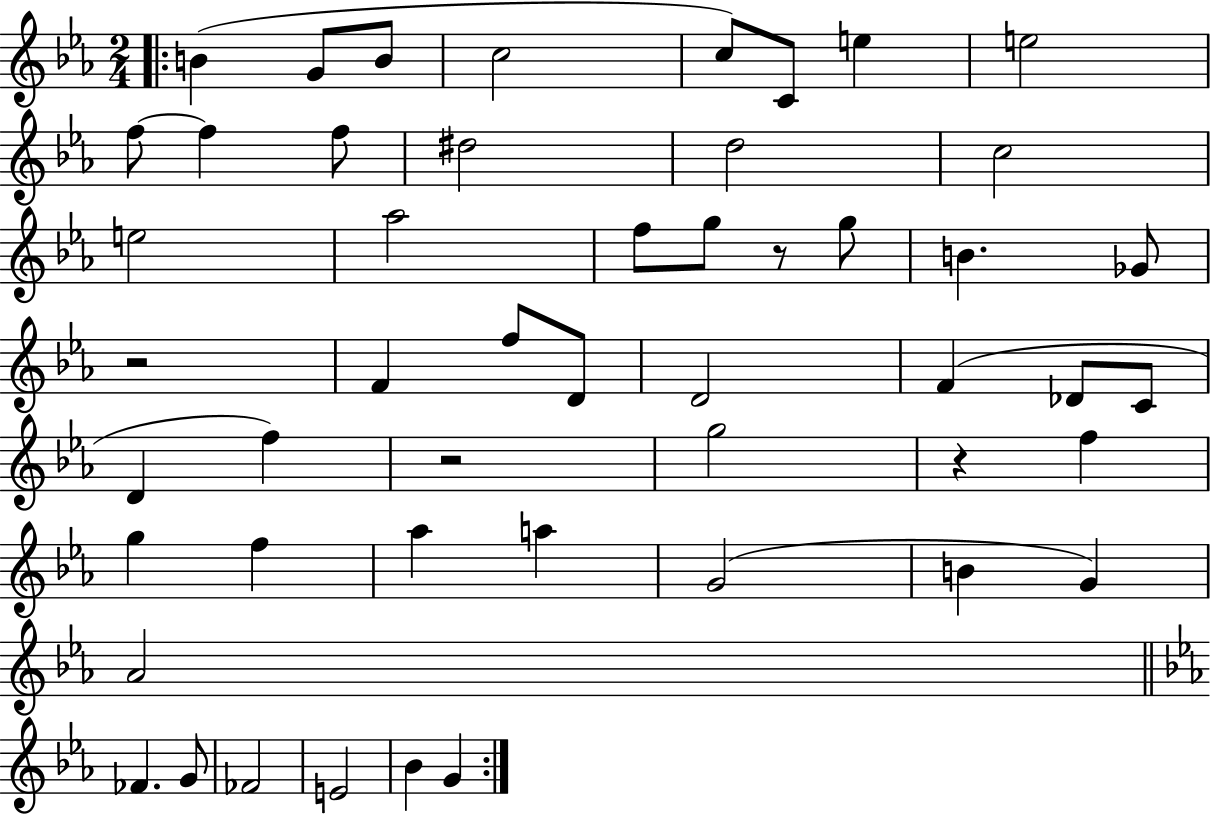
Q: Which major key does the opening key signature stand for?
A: Eb major